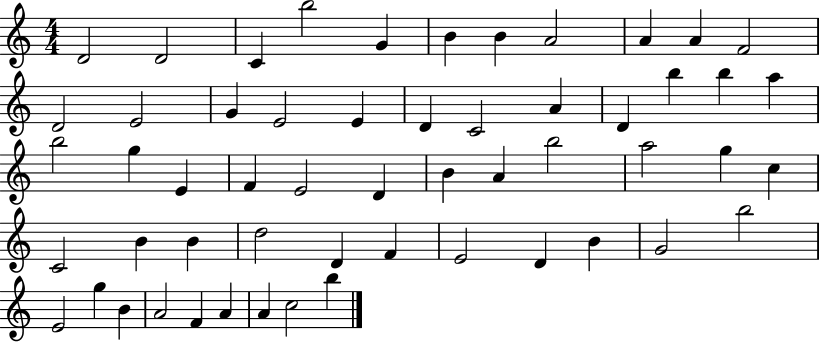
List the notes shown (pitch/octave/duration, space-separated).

D4/h D4/h C4/q B5/h G4/q B4/q B4/q A4/h A4/q A4/q F4/h D4/h E4/h G4/q E4/h E4/q D4/q C4/h A4/q D4/q B5/q B5/q A5/q B5/h G5/q E4/q F4/q E4/h D4/q B4/q A4/q B5/h A5/h G5/q C5/q C4/h B4/q B4/q D5/h D4/q F4/q E4/h D4/q B4/q G4/h B5/h E4/h G5/q B4/q A4/h F4/q A4/q A4/q C5/h B5/q